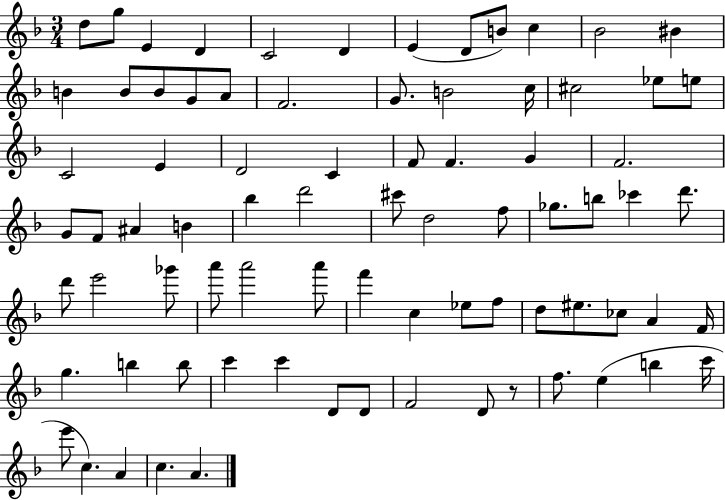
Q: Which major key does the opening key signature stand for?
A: F major